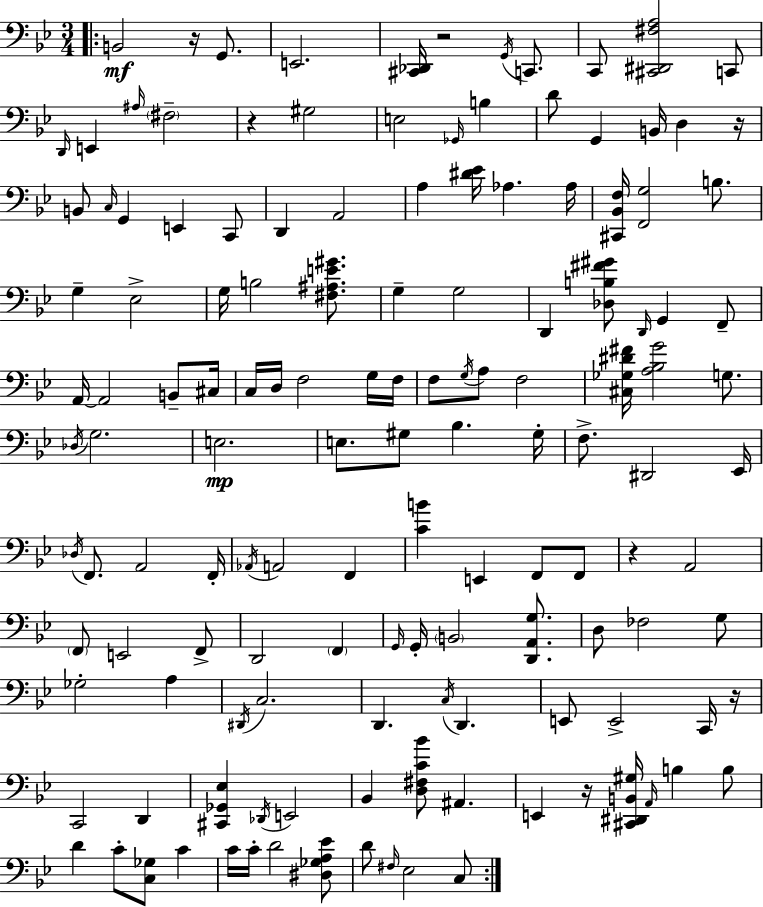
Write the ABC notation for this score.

X:1
T:
M:3/4
L:1/8
K:Gm clef=bass
|: !mf!=B,,4 z/2 G,,3/2 | =E,,6 | [^C,,_D,,]/2 z4 {/G,,/2} =C,,3/2 | C,, [^C,,^D,,^F,A,]4 =C,, |
{D,,/2} =E,,2 {^A,/2} !tenuto!^F,4 | z2 ^G,4 | =E,4 {_G,,/2} =B,2 | D G,,2 =B,,/2 D,2 z/2 |
=B,, {C,/2} G,,2 =E,,2 C,, | D,,2 A,,4 | A,2 [^DE]/2 _A,3 _A,/2 | [^C,,B,,F,]/2 [F,,G,]4 =B,3/2 |
!tenuto!G,2 !accent!E,4 | G,/2 =B,4 [^F,^A,=E^G]3/2 | !tenuto!G,2 G,4 | D,,2 [_D,=B,^F^G] {=D,,/2} =G,,2 !tenuto!=F,, |
A,,/2- A,,4 !tenuto!=B,, ^C,/2 | C,/2 D,/2 F,4 G,/2 F,/2 | F, {/G,/2} A, F,4 | [^C,_G,^D^F]/2 [A,B,=G]4 =G,3/2 |
{/_D,/2} G,6 | !mp!=E,6 | =E,3/2 ^G, B,3 .^G,/2 | !accent!F,3/2 ^D,,4 E,,/2 |
{/_D,/2} F,,3/2 A,,4 .F,,/2 | {/_A,,/2} =A,,4 F,,2 | [C=B]2 =E,,2 F,, F,, | z2 A,,4 |
F,, =E,,4 !accent!F,, | D,,4 F,,2 | {G,,/2} .G,,/2 =B,,4 [D,,A,,G,]3/2 | D, _F,4 G, |
._G,4 A,2 | {/^D,,/2} C,6 | D,,3 {/C,/2} D,,3 | =E,, !accent!=E,,4 C,,/2 z/2 |
C,,4 D,,2 | [^C,,_G,,E,]2 {/_D,,/2} =E,,4 | B,,2 [D,^F,CB] ^A,,3 | =E,,2 z/2 [^C,,^D,,=B,,^G,]/2 {A,,/2} =B,2 =B, |
D2 .C [C,_G,] C2 | C/2 .C/2 D4 [^D,_G,A,E] | D {^F,/2} E,4 C, :|